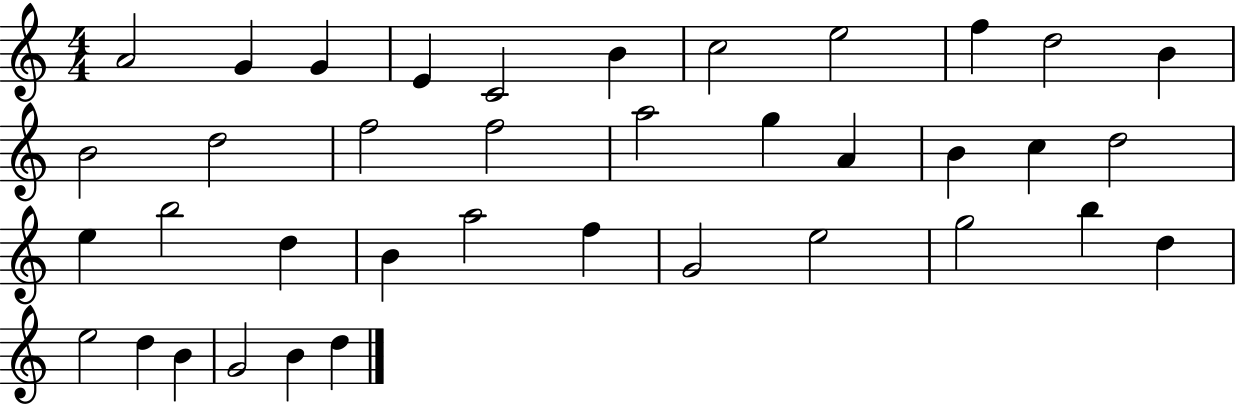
X:1
T:
M:4/4
L:1/8
K:C
A4 G2 G2 | E2 C4 B2 | c4 e4 | f2 d4 B2 |
B4 d4 | f4 f4 | a4 g2 A2 | B2 c2 d4 |
e2 b4 d2 | B2 a4 f2 | G4 e4 | g4 b2 d2 |
e4 d2 B2 | G4 B2 d2 |]